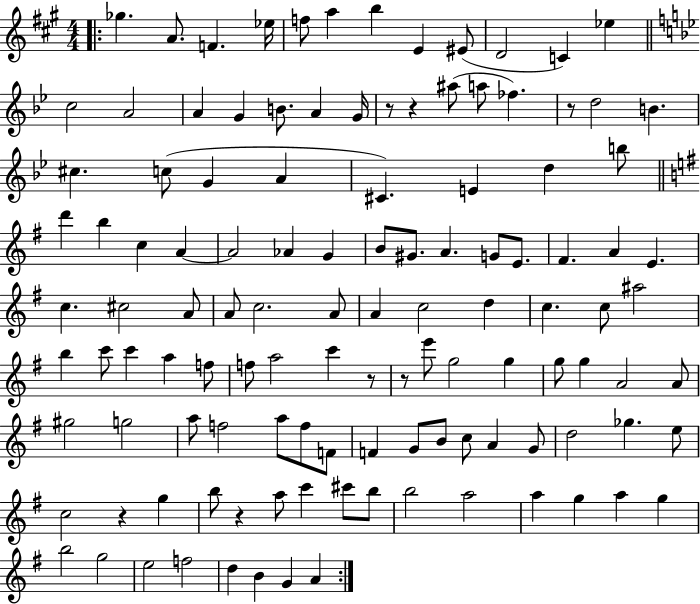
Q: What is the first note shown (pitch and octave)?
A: Gb5